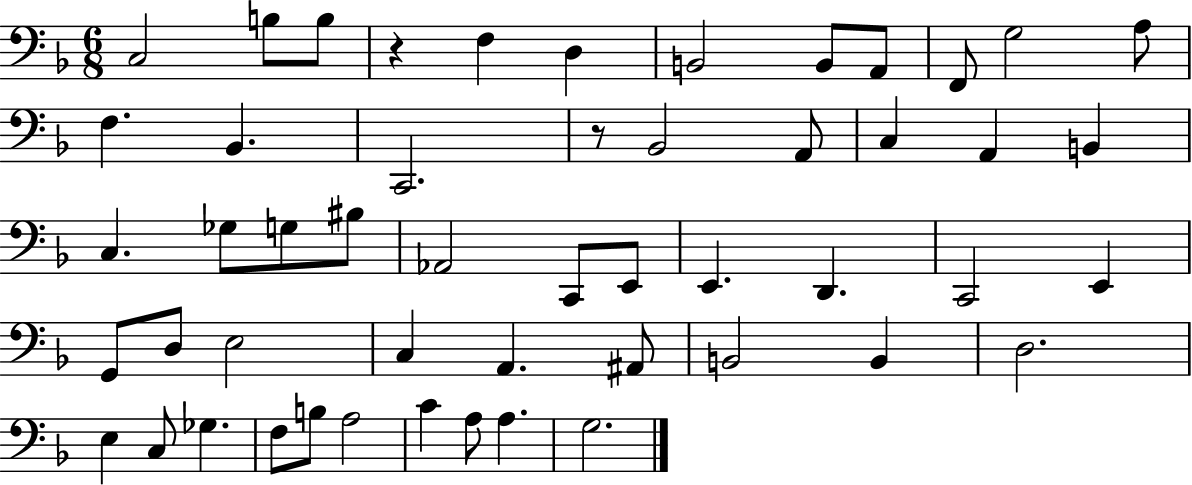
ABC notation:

X:1
T:
M:6/8
L:1/8
K:F clef=bass
C,4 =B, =B, | z2 F,2 D,2 | =B,,4 =B,, A,, | F,, G,4 A, |
F,3 B,,3 | C,,6 | z B,,4 A,, | C,2 A,,2 =B,,2 |
C,3 _G, =G, ^B, | _A,,4 C,, E,, | E,,3 D,,3 | C,,4 E,,2 |
G,, D, E,4 | C,2 A,,3 ^A,, | =B,,4 =B,,2 | D,6 |
E,2 C, _G,3 | F, =B, A,4 | C2 A, A,3 | G,6 |]